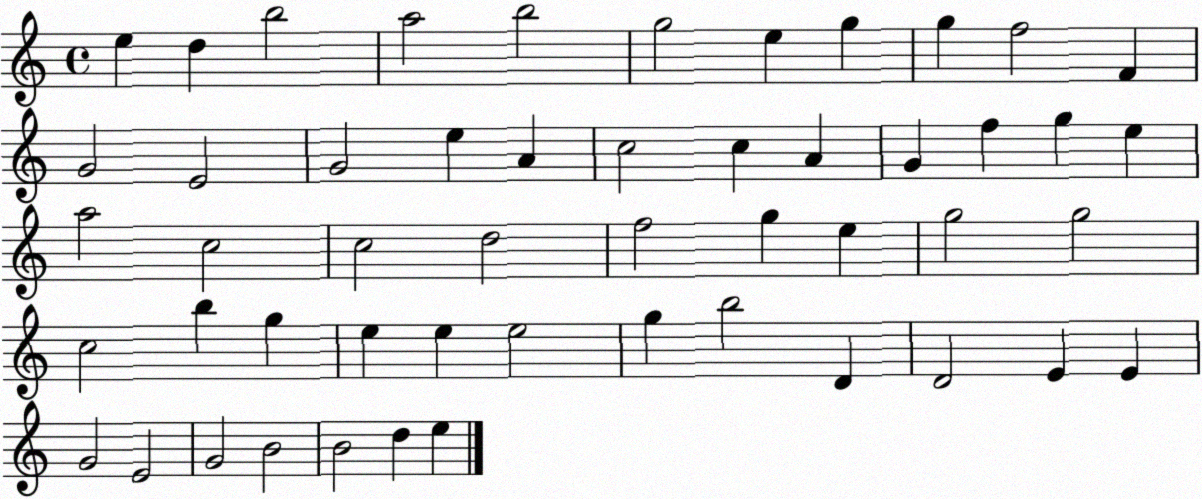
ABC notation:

X:1
T:
M:C
L:1/8
K:C
e2 d2 b4 | a4 b4 | g4 e2 g2 | g2 f4 F2 |
G4 E4 | G4 e2 A2 | c4 c2 A2 | G2 f2 g2 e2 |
a4 c4 | c4 d4 | f4 g2 e2 | g4 g4 |
c4 b2 g2 | e2 e2 e4 | g2 b4 D2 | D4 E2 E2 |
G4 E4 | G4 B4 | B4 d2 e2 |]